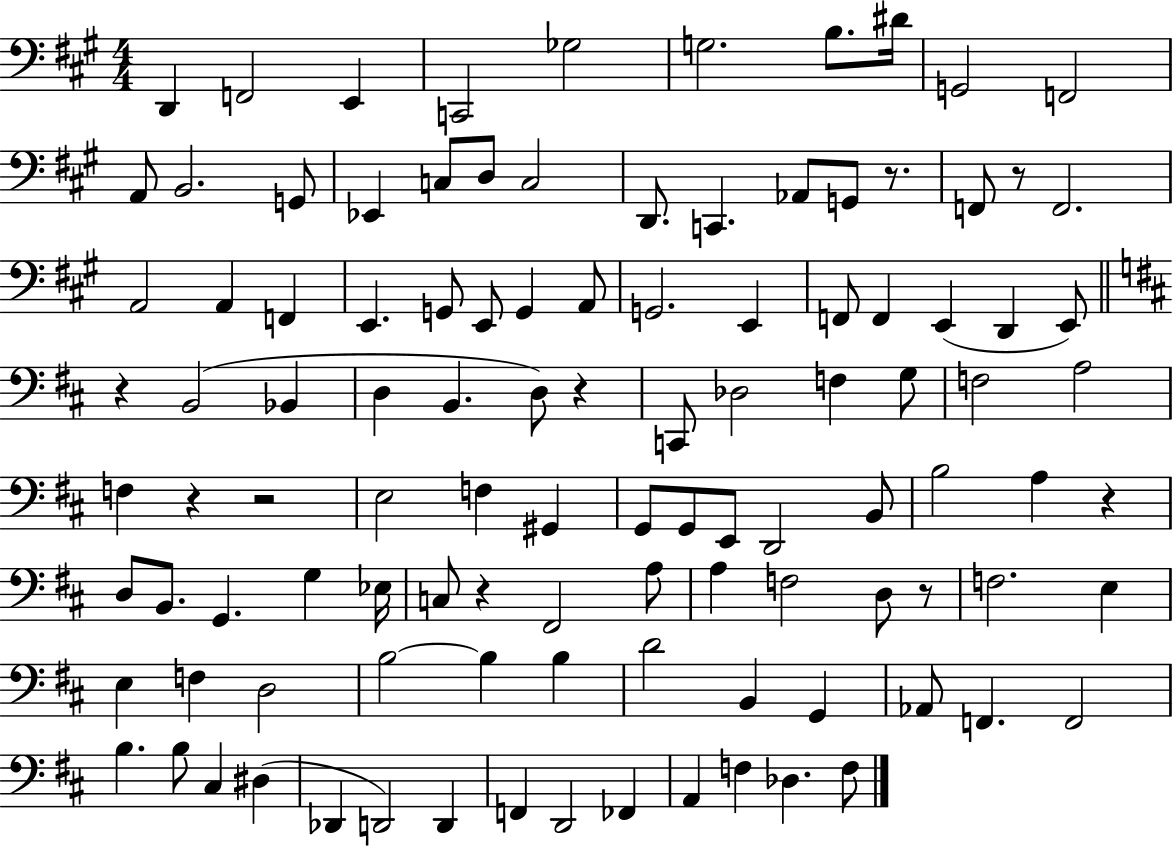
D2/q F2/h E2/q C2/h Gb3/h G3/h. B3/e. D#4/s G2/h F2/h A2/e B2/h. G2/e Eb2/q C3/e D3/e C3/h D2/e. C2/q. Ab2/e G2/e R/e. F2/e R/e F2/h. A2/h A2/q F2/q E2/q. G2/e E2/e G2/q A2/e G2/h. E2/q F2/e F2/q E2/q D2/q E2/e R/q B2/h Bb2/q D3/q B2/q. D3/e R/q C2/e Db3/h F3/q G3/e F3/h A3/h F3/q R/q R/h E3/h F3/q G#2/q G2/e G2/e E2/e D2/h B2/e B3/h A3/q R/q D3/e B2/e. G2/q. G3/q Eb3/s C3/e R/q F#2/h A3/e A3/q F3/h D3/e R/e F3/h. E3/q E3/q F3/q D3/h B3/h B3/q B3/q D4/h B2/q G2/q Ab2/e F2/q. F2/h B3/q. B3/e C#3/q D#3/q Db2/q D2/h D2/q F2/q D2/h Fb2/q A2/q F3/q Db3/q. F3/e